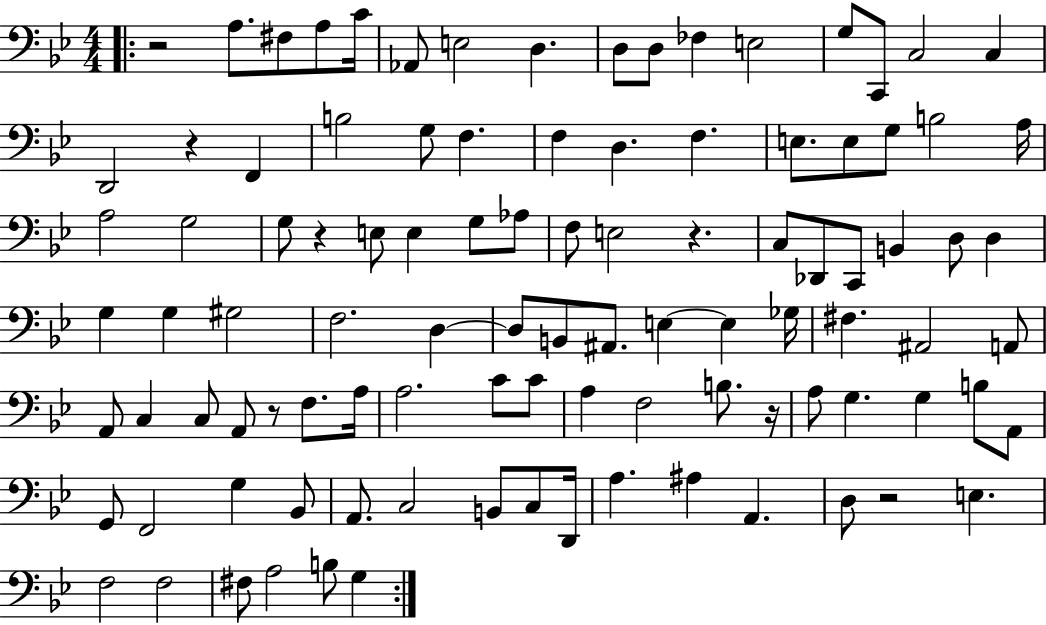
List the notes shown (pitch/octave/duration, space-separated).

R/h A3/e. F#3/e A3/e C4/s Ab2/e E3/h D3/q. D3/e D3/e Fb3/q E3/h G3/e C2/e C3/h C3/q D2/h R/q F2/q B3/h G3/e F3/q. F3/q D3/q. F3/q. E3/e. E3/e G3/e B3/h A3/s A3/h G3/h G3/e R/q E3/e E3/q G3/e Ab3/e F3/e E3/h R/q. C3/e Db2/e C2/e B2/q D3/e D3/q G3/q G3/q G#3/h F3/h. D3/q D3/e B2/e A#2/e. E3/q E3/q Gb3/s F#3/q. A#2/h A2/e A2/e C3/q C3/e A2/e R/e F3/e. A3/s A3/h. C4/e C4/e A3/q F3/h B3/e. R/s A3/e G3/q. G3/q B3/e A2/e G2/e F2/h G3/q Bb2/e A2/e. C3/h B2/e C3/e D2/s A3/q. A#3/q A2/q. D3/e R/h E3/q. F3/h F3/h F#3/e A3/h B3/e G3/q